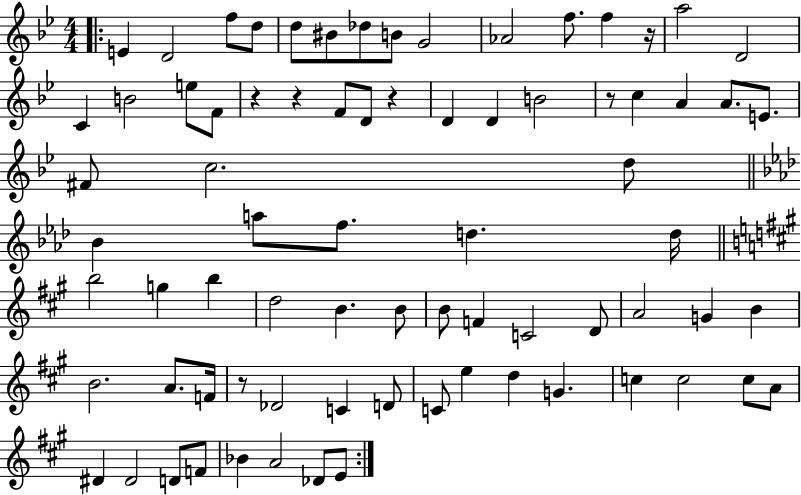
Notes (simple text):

E4/q D4/h F5/e D5/e D5/e B#4/e Db5/e B4/e G4/h Ab4/h F5/e. F5/q R/s A5/h D4/h C4/q B4/h E5/e F4/e R/q R/q F4/e D4/e R/q D4/q D4/q B4/h R/e C5/q A4/q A4/e. E4/e. F#4/e C5/h. D5/e Bb4/q A5/e F5/e. D5/q. D5/s B5/h G5/q B5/q D5/h B4/q. B4/e B4/e F4/q C4/h D4/e A4/h G4/q B4/q B4/h. A4/e. F4/s R/e Db4/h C4/q D4/e C4/e E5/q D5/q G4/q. C5/q C5/h C5/e A4/e D#4/q D#4/h D4/e F4/e Bb4/q A4/h Db4/e E4/e